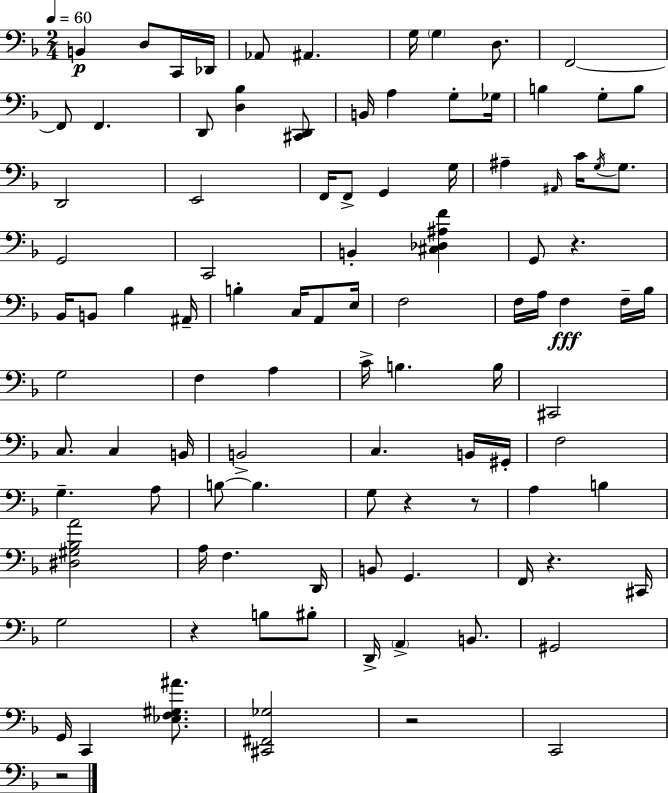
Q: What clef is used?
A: bass